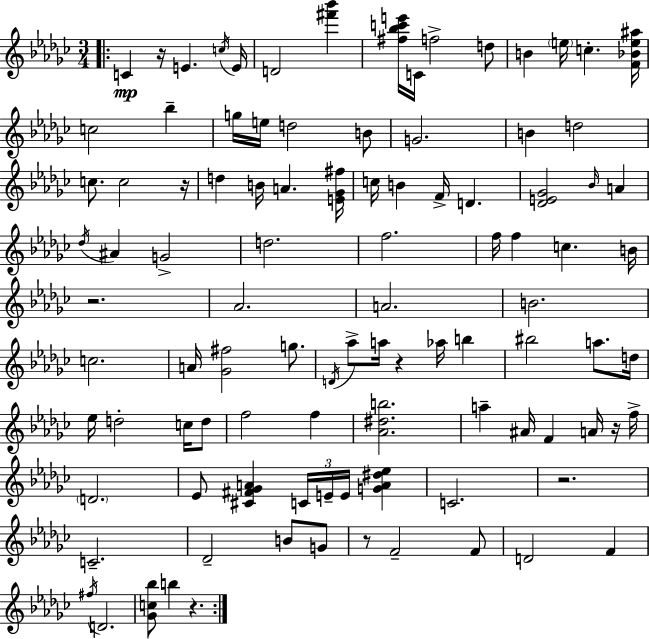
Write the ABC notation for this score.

X:1
T:
M:3/4
L:1/8
K:Ebm
|: !mp!=C2 z/2 =E3 {/=c/2} =E/2 | =D4 [^f'b']2 | [^fb=c'=e']/2 =C/2 !accent!=f4 =d | =B2 =e/2 .=c3 [F_B=e^a]/2 |
=c4 !tenuto!b2 | =g/2 =e/2 =d4 =B | =G6 | =B2 =d4 |
=c3/2 =c4 z/2 | =d2 =B/2 =A3 [=EG^f]/2 | =c/2 =B2 !accent!F/2 =D3 | [D=EG]4 {B/2} =A2 |
{/d/2} ^A2 !accent!=G4 | =d6 | f6 | f/2 f2 =c3 =B/2 |
z6 | A6 | =A6 | =B6 |
=c6 | =A/2 [G^f]4 =g3/2 | {/=D/2} !accent!a =a/2 z2 _a/2 =b2 | ^b4 =a3/2 =d/2 |
e/2 .=d4 =c/2 =d | f4 f2 | [A^d=b]6 | !tenuto!=a2 ^A/2 F2 =A/2 z/2 !accent!f/2 |
=D6 | E [^C^FG=A]2 (3=C/2 !tenuto!=E/2 =E/2 [=G=A^d_e]2 | =C6 | z6 |
!tenuto!=C6 | !tenuto!D4 =B =G | z !tenuto!F4 F | =D4 F2 |
{/^f/2} =D6 | [G=cb] =b2 z3 :|